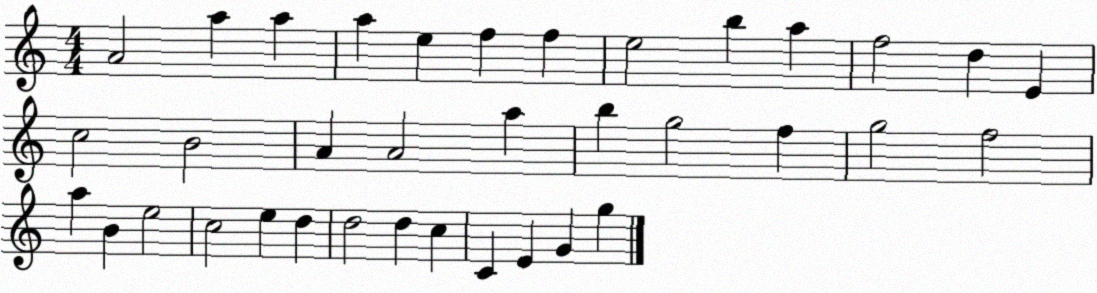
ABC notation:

X:1
T:
M:4/4
L:1/8
K:C
A4 a2 a2 | a2 e2 f2 f2 | e4 b2 a2 | f4 d2 E2 |
c4 B4 | A2 A4 a2 | b2 g4 f2 | g4 f4 |
a2 B2 e4 | c4 e2 d2 | d4 d2 c2 | C2 E2 G2 g2 |]